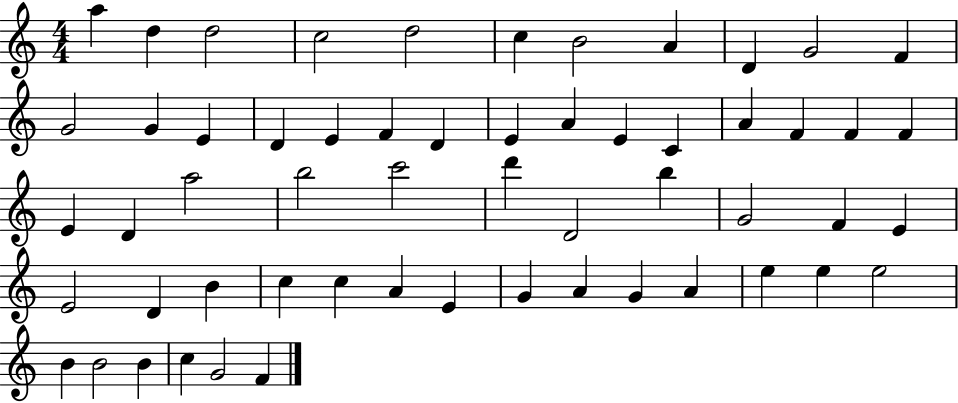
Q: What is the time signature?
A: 4/4